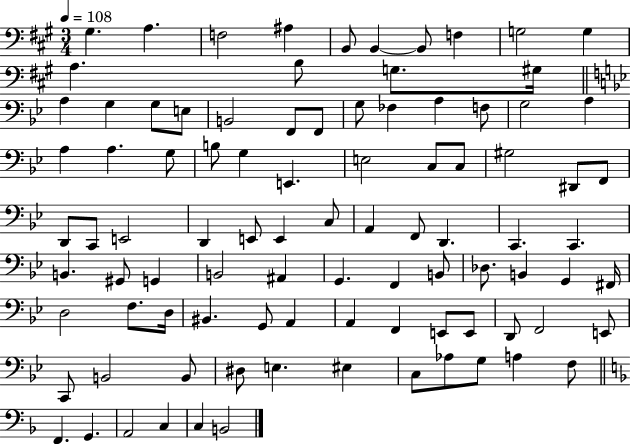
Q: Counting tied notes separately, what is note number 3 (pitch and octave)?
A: F3